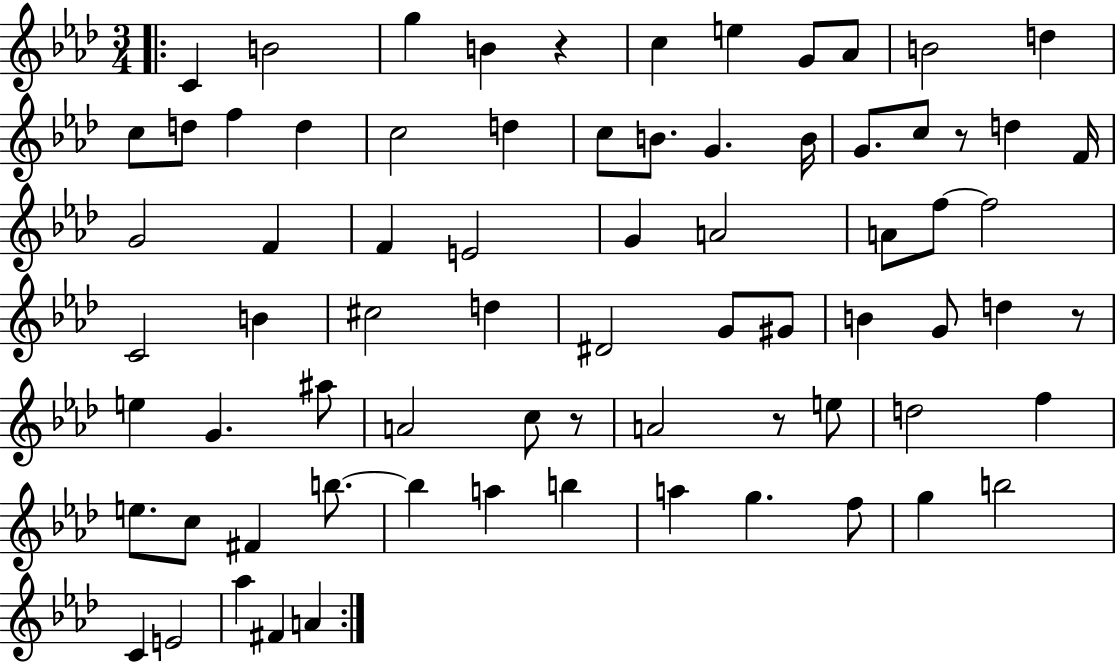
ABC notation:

X:1
T:
M:3/4
L:1/8
K:Ab
|: C2 =B4 | g2 =B2 z2 | c2 =e2 G A | =B4 =d2 |
c =d f2 =d2 | c4 =d2 | c =B3/2 G3 =B/2 | G3/2 c z =d2 F/2 |
G4 F2 | F2 =E4 | G2 =A4 | =A f- f4 |
C4 =B2 | ^c4 =d2 | ^D4 G ^G | =B2 G =d2 z |
=e2 G3 ^a | =A4 c z | =A4 z =e | =d4 f2 |
=e3/2 c ^F2 =b3/2- | =b2 =a2 =b2 | =a2 g3 f | g2 =b4 |
C2 =E4 | a2 ^F2 =A2 :|